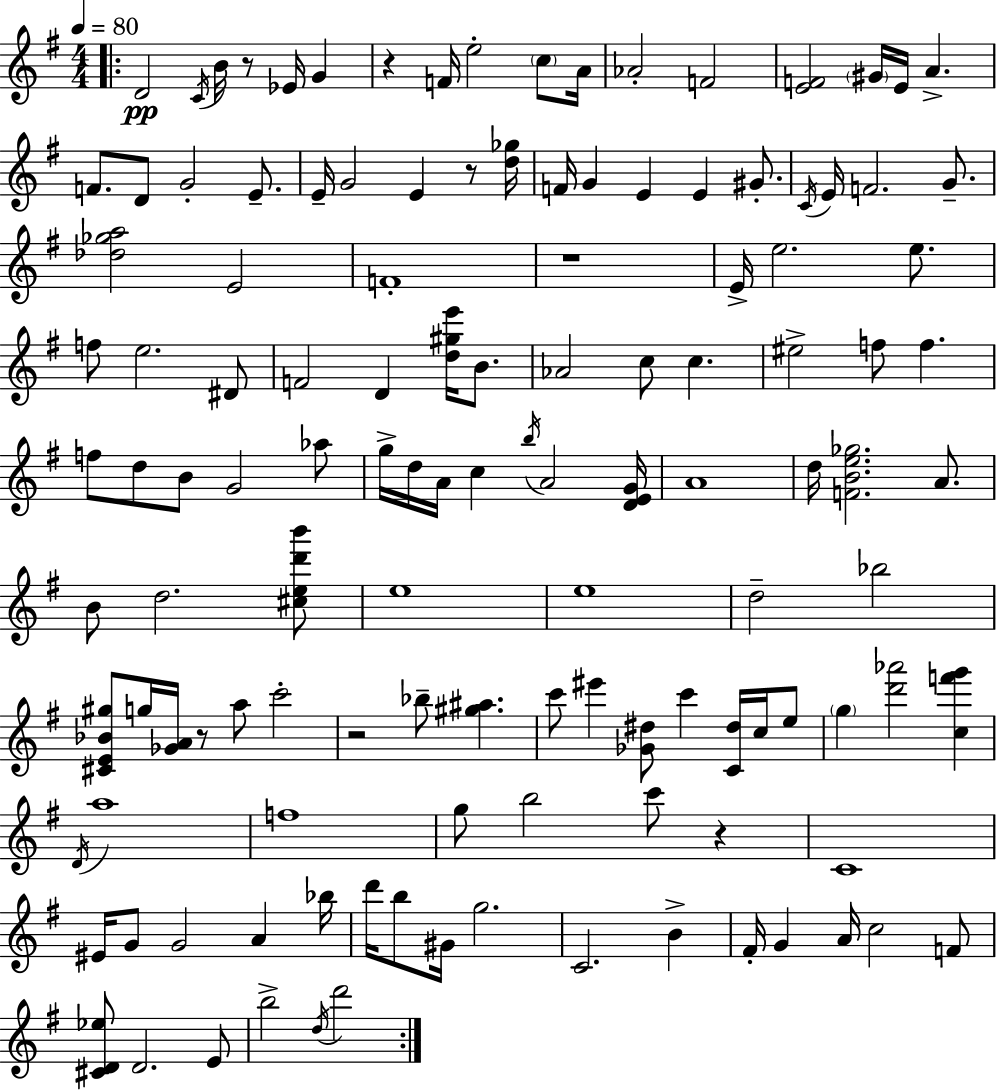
X:1
T:
M:4/4
L:1/8
Q:1/4=80
K:G
|: !pp!D4 {/C/2} B/2 z _E/2 G2 | z2 =F/2 .e4 c A/2 | ._A4 =F4 | [E=F]4 ^G/2 E/2 !accent!A3 |
=F3/2 D .G4 !tenuto!E3/2 | !tenuto!E/2 G4 E2 z [d_g]/2 | =F/2 G2 E2 E2 .^G3/2 | {/C/2} E/2 =F6 !tenuto!G3/2 |
[_d_ga]4 E4 | .=F8 | z8 | !accent!E/2 e6 e3/2 |
=f e6 ^D | =F4 D2 [d^ge']/2 B3/2 | _A4 c c3 | !accent!^e4 =f =f3 |
=f d B G4 _a | !accent!g/2 d/2 A/2 c2 {/b/2} A4 [DEG]/2 | A8 | d/2 [=FBe_g]6 A3/2 |
B d6 [^ced'b'] | e8 | e8 | !tenuto!d4 _b4 |
[^CE_B^g] =g/2 [_GA]/2 z a .=c'4 | z4 !tenuto!_b [^g^a]3 | c' ^e'2 [_G^d] c'2 [C^d]/2 c/2 =e | g2 [d'_a']4 [c=f'g']2 |
{/D/2} a8 | =f8 | g b4 c' z2 | C8 |
^E/2 G G4 A2 _b/2 | d'/2 b ^G/2 =g6 | C6 !accent!B2 | .F/2 G2 A/2 c4 =F |
[^CD_e] D6 =E | !accent!b4 {/d/2} d'4 :|